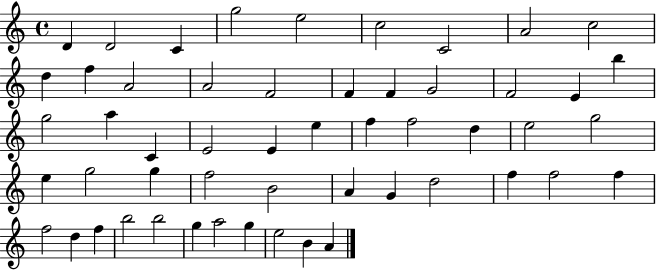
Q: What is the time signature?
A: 4/4